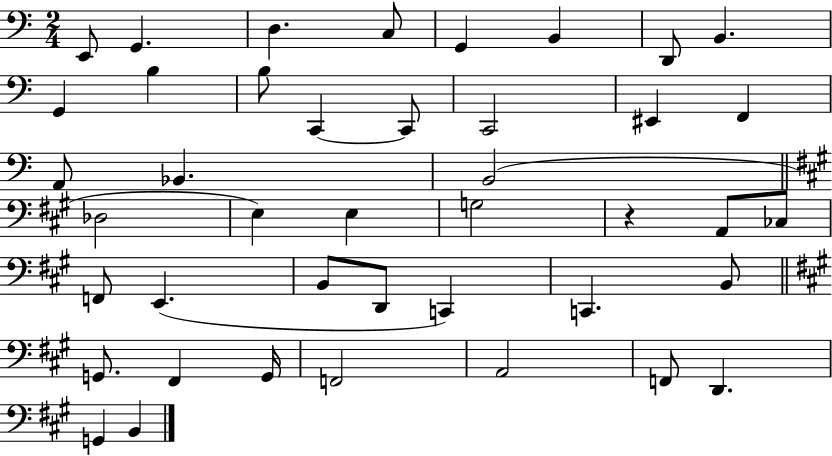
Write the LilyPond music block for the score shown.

{
  \clef bass
  \numericTimeSignature
  \time 2/4
  \key c \major
  e,8 g,4. | d4. c8 | g,4 b,4 | d,8 b,4. | \break g,4 b4 | b8 c,4~ c,8 | c,2 | eis,4 f,4 | \break a,8 bes,4. | b,2( | \bar "||" \break \key a \major des2 | e4) e4 | g2 | r4 a,8 ces8 | \break f,8 e,4.( | b,8 d,8 c,4) | c,4. b,8 | \bar "||" \break \key a \major g,8. fis,4 g,16 | f,2 | a,2 | f,8 d,4. | \break g,4 b,4 | \bar "|."
}